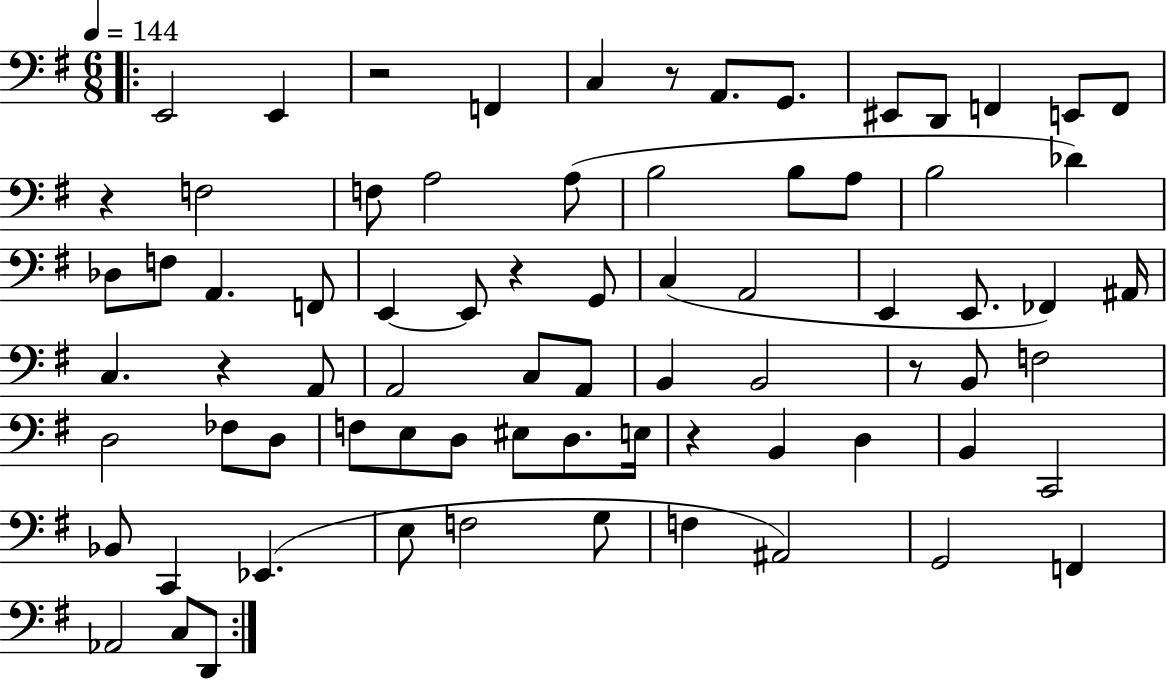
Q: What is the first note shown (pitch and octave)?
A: E2